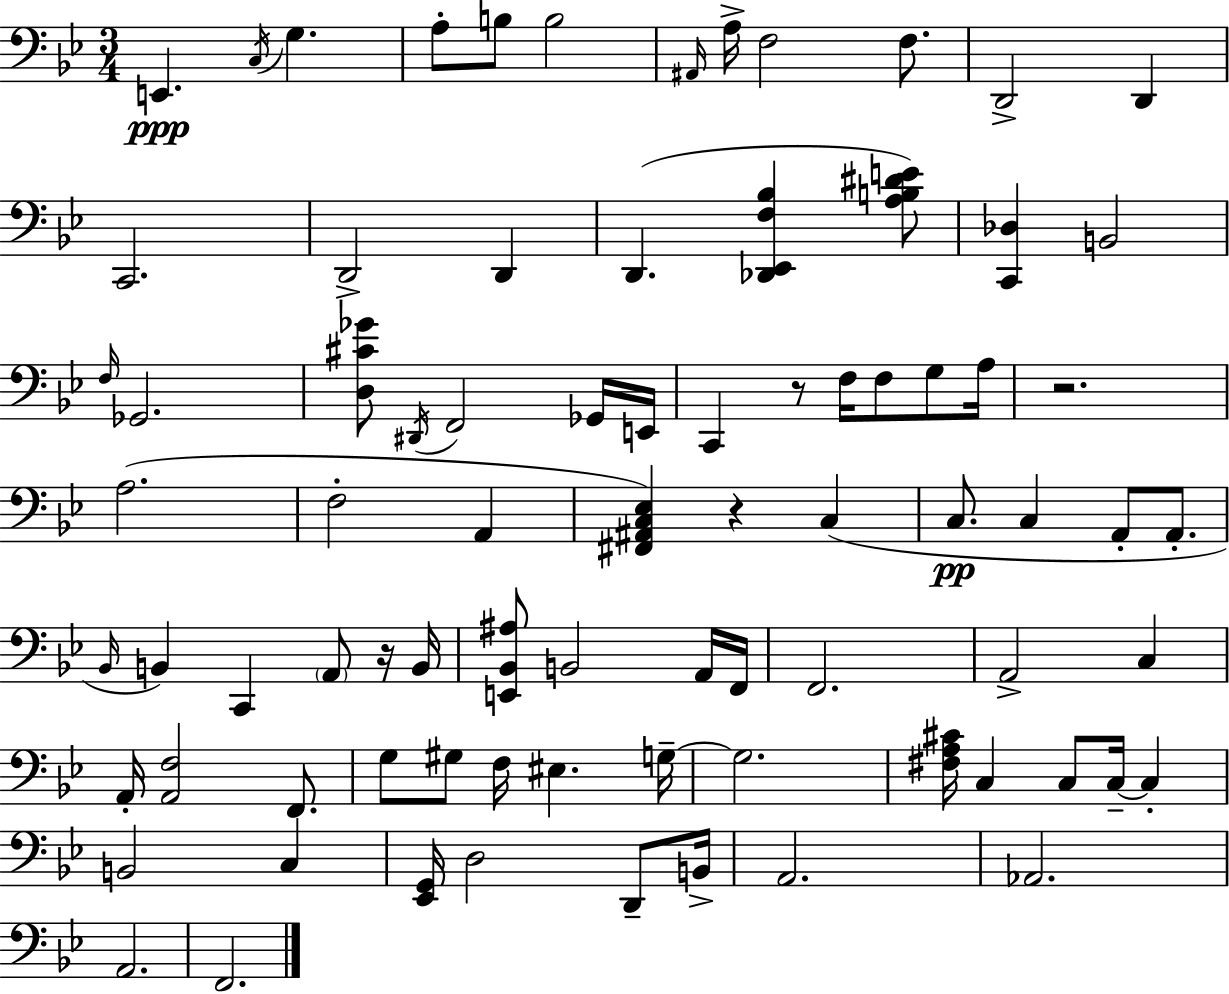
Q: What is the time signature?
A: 3/4